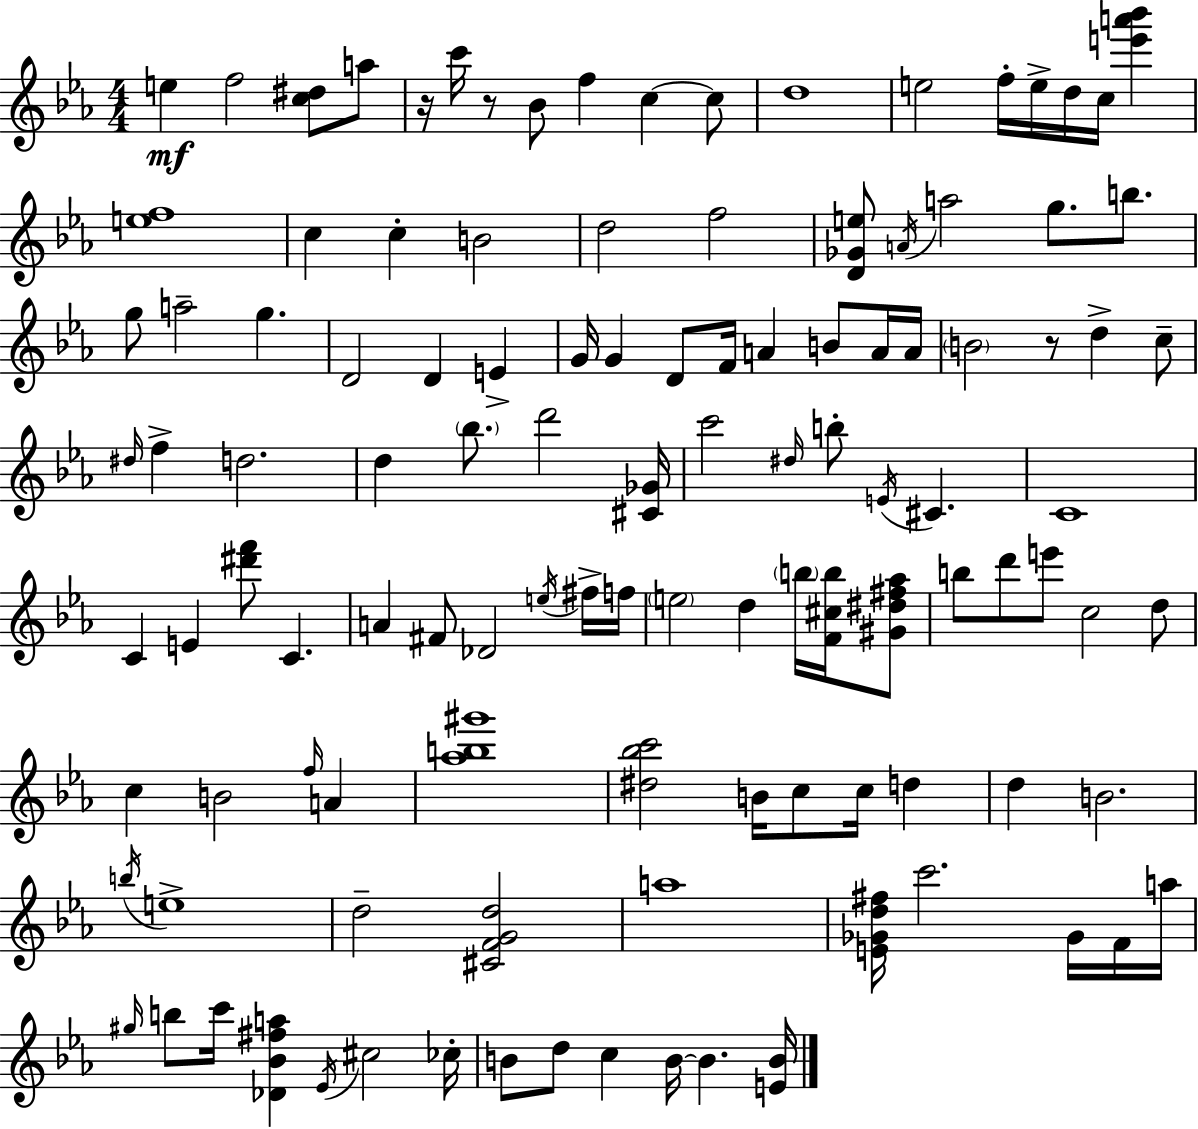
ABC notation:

X:1
T:
M:4/4
L:1/8
K:Cm
!mf!=e2 f4 [c^d] =a | z/2 c'/2 z B f2 c2- c | d8 | =e4 .f/2 !accent!=e/2 d/2 c/2 [=e'=a'b']2 |
[=ef]8 | c2 .c2 =B4 | d4 f4 | [D_G=e] {/=A/2} =a4 =g3/2 =b3/2 |
g !tenuto!=a4 g3 | D4 D2 !accent!=E2 | G/2 G2 D F/2 =A2 =B =A/2 =A/2 | =B4 z !accent!d2 !tenuto!c |
{^d/2} !accent!f2 =d6 | d2 b3/2 d'4 [^C_G]/2 | c'4 {^d/2} .=b {/=E/2} ^C3 | C8 |
C2 =E2 [^d'f'] C3 | =A2 ^F _D4 {/=e/2} !accent!^f/2 =f/2 | =e4 d2 =b/2 [F^c=b]/2 [^G^d^fa] | =b d' =e' c4 d |
c2 =B4 {f/2} =A2 | [a=b^g']8 | [^dbc']4 =B/2 c c/2 =d2 | d2 =B6 |
{/=b/2} !accent!=e8 | !tenuto!d4 [^CFGd]4 | =a8 | [=E_Gd^f]/2 c'6 _G/2 =F/2 =a/2 |
{^g/2} =b c'/2 [_D_B^f=a]2 {/E/2} ^c4 ._c/2 | =B d c2 =B/2- =B3 [=E=B]/2 |]